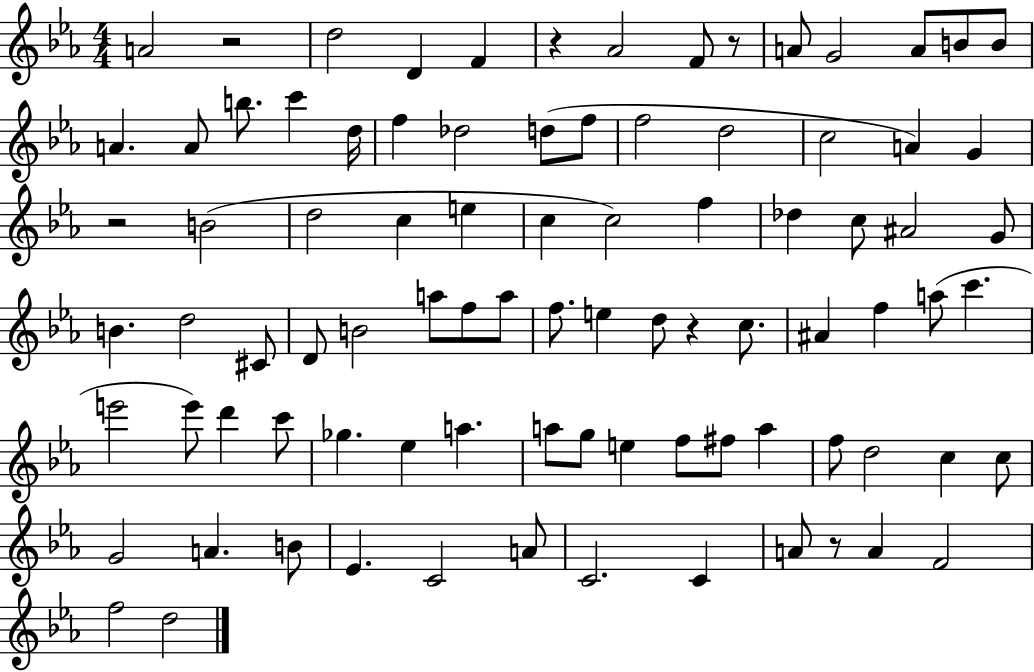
{
  \clef treble
  \numericTimeSignature
  \time 4/4
  \key ees \major
  a'2 r2 | d''2 d'4 f'4 | r4 aes'2 f'8 r8 | a'8 g'2 a'8 b'8 b'8 | \break a'4. a'8 b''8. c'''4 d''16 | f''4 des''2 d''8( f''8 | f''2 d''2 | c''2 a'4) g'4 | \break r2 b'2( | d''2 c''4 e''4 | c''4 c''2) f''4 | des''4 c''8 ais'2 g'8 | \break b'4. d''2 cis'8 | d'8 b'2 a''8 f''8 a''8 | f''8. e''4 d''8 r4 c''8. | ais'4 f''4 a''8( c'''4. | \break e'''2 e'''8) d'''4 c'''8 | ges''4. ees''4 a''4. | a''8 g''8 e''4 f''8 fis''8 a''4 | f''8 d''2 c''4 c''8 | \break g'2 a'4. b'8 | ees'4. c'2 a'8 | c'2. c'4 | a'8 r8 a'4 f'2 | \break f''2 d''2 | \bar "|."
}